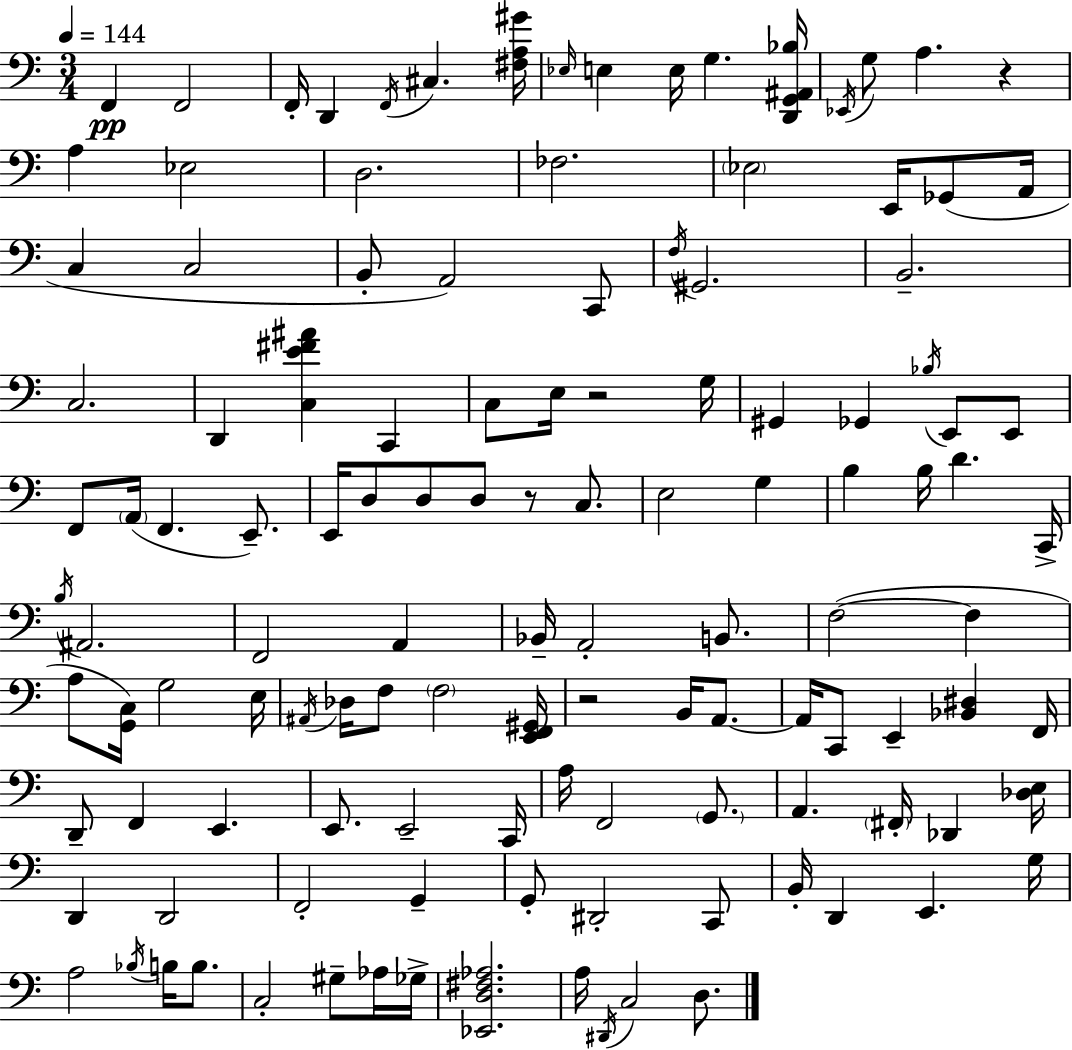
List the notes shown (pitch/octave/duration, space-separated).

F2/q F2/h F2/s D2/q {F2/s} C#3/q. [F#3,A3,G#4]/s {Eb3/s} E3/q E3/s G3/q. [D2,G2,A#2,Bb3]/s {Eb2/s} G3/e A3/q. R/q A3/q Eb3/h D3/h. Fb3/h. Eb3/h E2/s Gb2/e A2/s C3/q C3/h B2/e A2/h C2/e {F3/s} G#2/h. B2/h. C3/h. D2/q [C3,E4,F#4,A#4]/q C2/q C3/e E3/s R/h G3/s G#2/q Gb2/q {Bb3/s} E2/e E2/e F2/e A2/s F2/q. E2/e. E2/s D3/e D3/e D3/e R/e C3/e. E3/h G3/q B3/q B3/s D4/q. C2/s {B3/s} A#2/h. F2/h A2/q Bb2/s A2/h B2/e. F3/h F3/q A3/e [G2,C3]/s G3/h E3/s {A#2/s} Db3/s F3/e F3/h [E2,F2,G#2]/s R/h B2/s A2/e. A2/s C2/e E2/q [Bb2,D#3]/q F2/s D2/e F2/q E2/q. E2/e. E2/h C2/s A3/s F2/h G2/e. A2/q. F#2/s Db2/q [Db3,E3]/s D2/q D2/h F2/h G2/q G2/e D#2/h C2/e B2/s D2/q E2/q. G3/s A3/h {Bb3/s} B3/s B3/e. C3/h G#3/e Ab3/s Gb3/s [Eb2,D3,F#3,Ab3]/h. A3/s {D#2/s} C3/h D3/e.